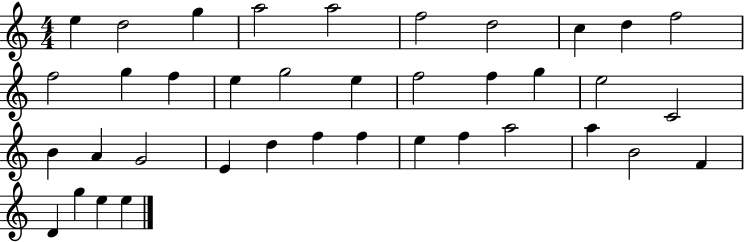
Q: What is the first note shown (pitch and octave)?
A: E5